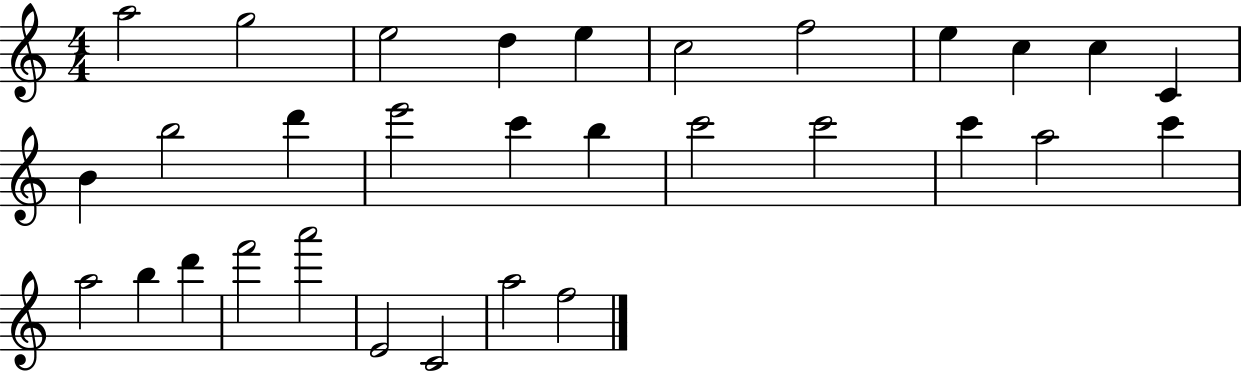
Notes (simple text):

A5/h G5/h E5/h D5/q E5/q C5/h F5/h E5/q C5/q C5/q C4/q B4/q B5/h D6/q E6/h C6/q B5/q C6/h C6/h C6/q A5/h C6/q A5/h B5/q D6/q F6/h A6/h E4/h C4/h A5/h F5/h